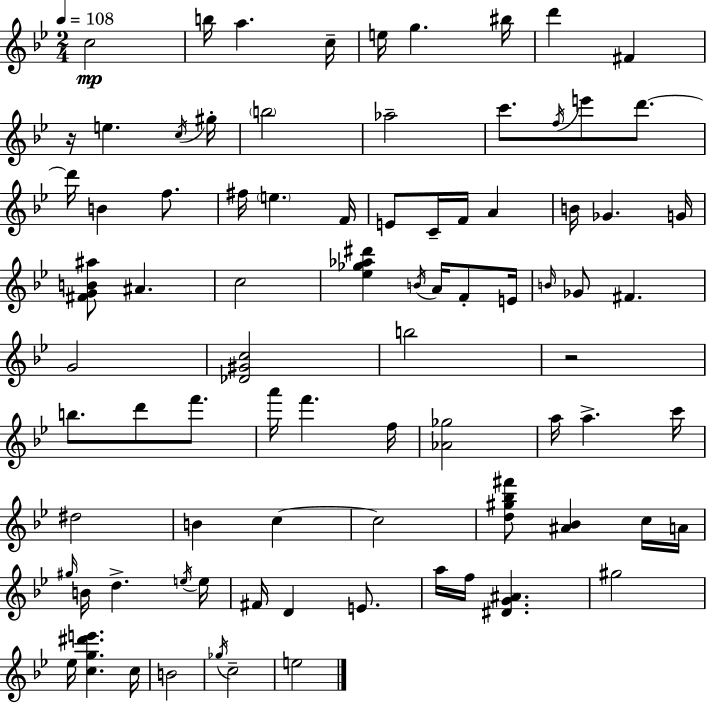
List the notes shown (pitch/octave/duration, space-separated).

C5/h B5/s A5/q. C5/s E5/s G5/q. B#5/s D6/q F#4/q R/s E5/q. {C5/s} G#5/s B5/h Ab5/h C6/e. {F5/s} E6/e D6/e. D6/s B4/q F5/e. F#5/s E5/q. F4/s E4/e C4/s F4/s A4/q B4/s Gb4/q. G4/s [F#4,G4,B4,A#5]/e A#4/q. C5/h [Eb5,Gb5,Ab5,D#6]/q {B4/s} A4/s F4/e E4/s {B4/s} Gb4/e F#4/q. G4/h [Db4,G#4,C5]/h B5/h R/h B5/e. D6/e F6/e. A6/s F6/q. F5/s [Ab4,Gb5]/h A5/s A5/q. C6/s D#5/h B4/q C5/q C5/h [D5,G#5,Bb5,F#6]/e [A#4,Bb4]/q C5/s A4/s {G#5/s} B4/s D5/q. {E5/s} E5/s F#4/s D4/q E4/e. A5/s F5/s [D#4,G4,A#4]/q. G#5/h Eb5/s [C5,G5,D#6,E6]/q. C5/s B4/h {Gb5/s} C5/h E5/h